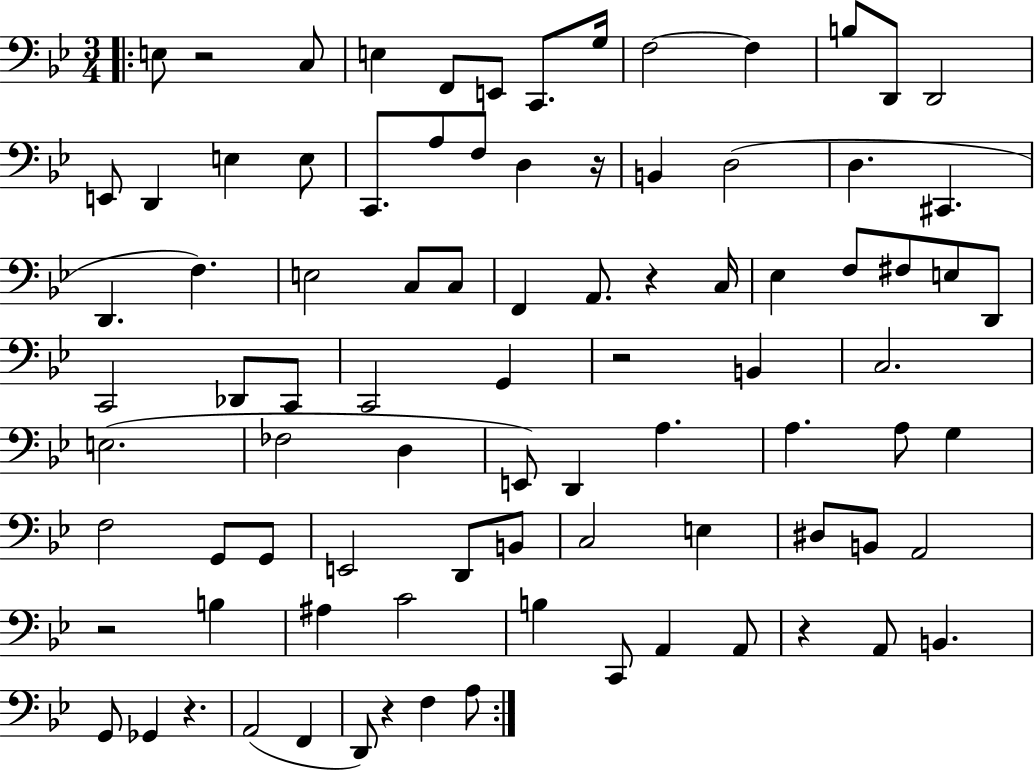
{
  \clef bass
  \numericTimeSignature
  \time 3/4
  \key bes \major
  \repeat volta 2 { \bar ".|:" e8 r2 c8 | e4 f,8 e,8 c,8. g16 | f2~ f4 | b8 d,8 d,2 | \break e,8 d,4 e4 e8 | c,8. a8 f8 d4 r16 | b,4 d2( | d4. cis,4. | \break d,4. f4.) | e2 c8 c8 | f,4 a,8. r4 c16 | ees4 f8 fis8 e8 d,8 | \break c,2 des,8 c,8 | c,2 g,4 | r2 b,4 | c2. | \break e2.( | fes2 d4 | e,8) d,4 a4. | a4. a8 g4 | \break f2 g,8 g,8 | e,2 d,8 b,8 | c2 e4 | dis8 b,8 a,2 | \break r2 b4 | ais4 c'2 | b4 c,8 a,4 a,8 | r4 a,8 b,4. | \break g,8 ges,4 r4. | a,2( f,4 | d,8) r4 f4 a8 | }
}